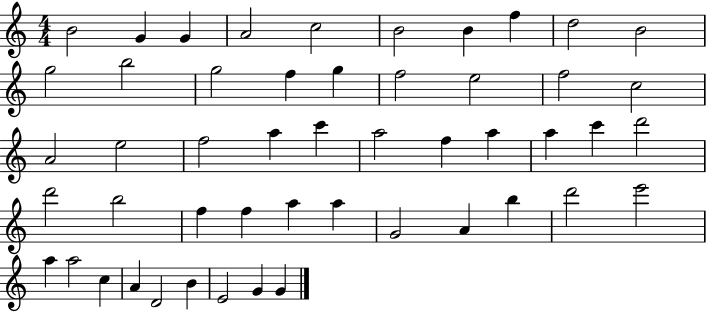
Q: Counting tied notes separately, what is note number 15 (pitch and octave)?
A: G5